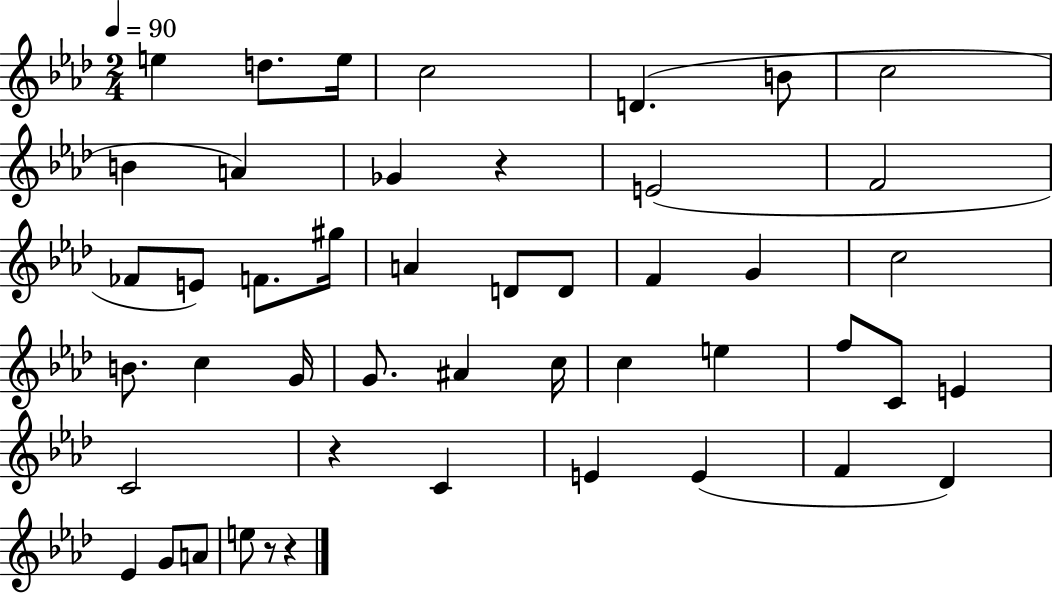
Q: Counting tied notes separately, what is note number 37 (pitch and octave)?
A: E4